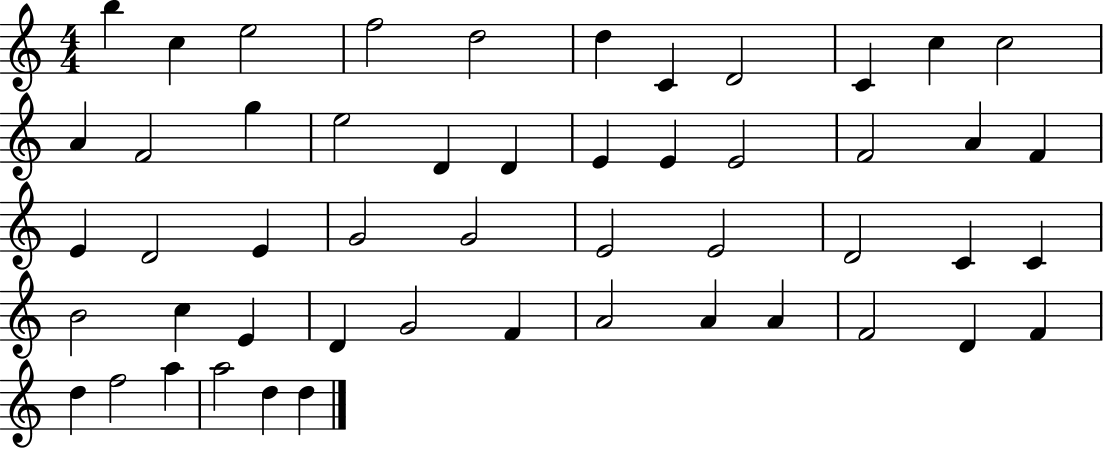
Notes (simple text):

B5/q C5/q E5/h F5/h D5/h D5/q C4/q D4/h C4/q C5/q C5/h A4/q F4/h G5/q E5/h D4/q D4/q E4/q E4/q E4/h F4/h A4/q F4/q E4/q D4/h E4/q G4/h G4/h E4/h E4/h D4/h C4/q C4/q B4/h C5/q E4/q D4/q G4/h F4/q A4/h A4/q A4/q F4/h D4/q F4/q D5/q F5/h A5/q A5/h D5/q D5/q